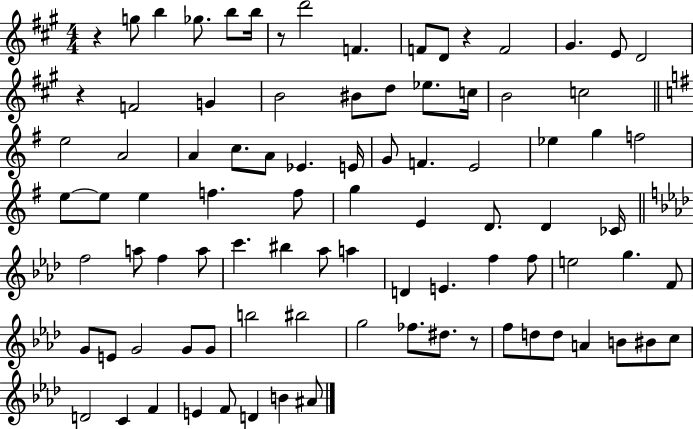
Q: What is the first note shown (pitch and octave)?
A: G5